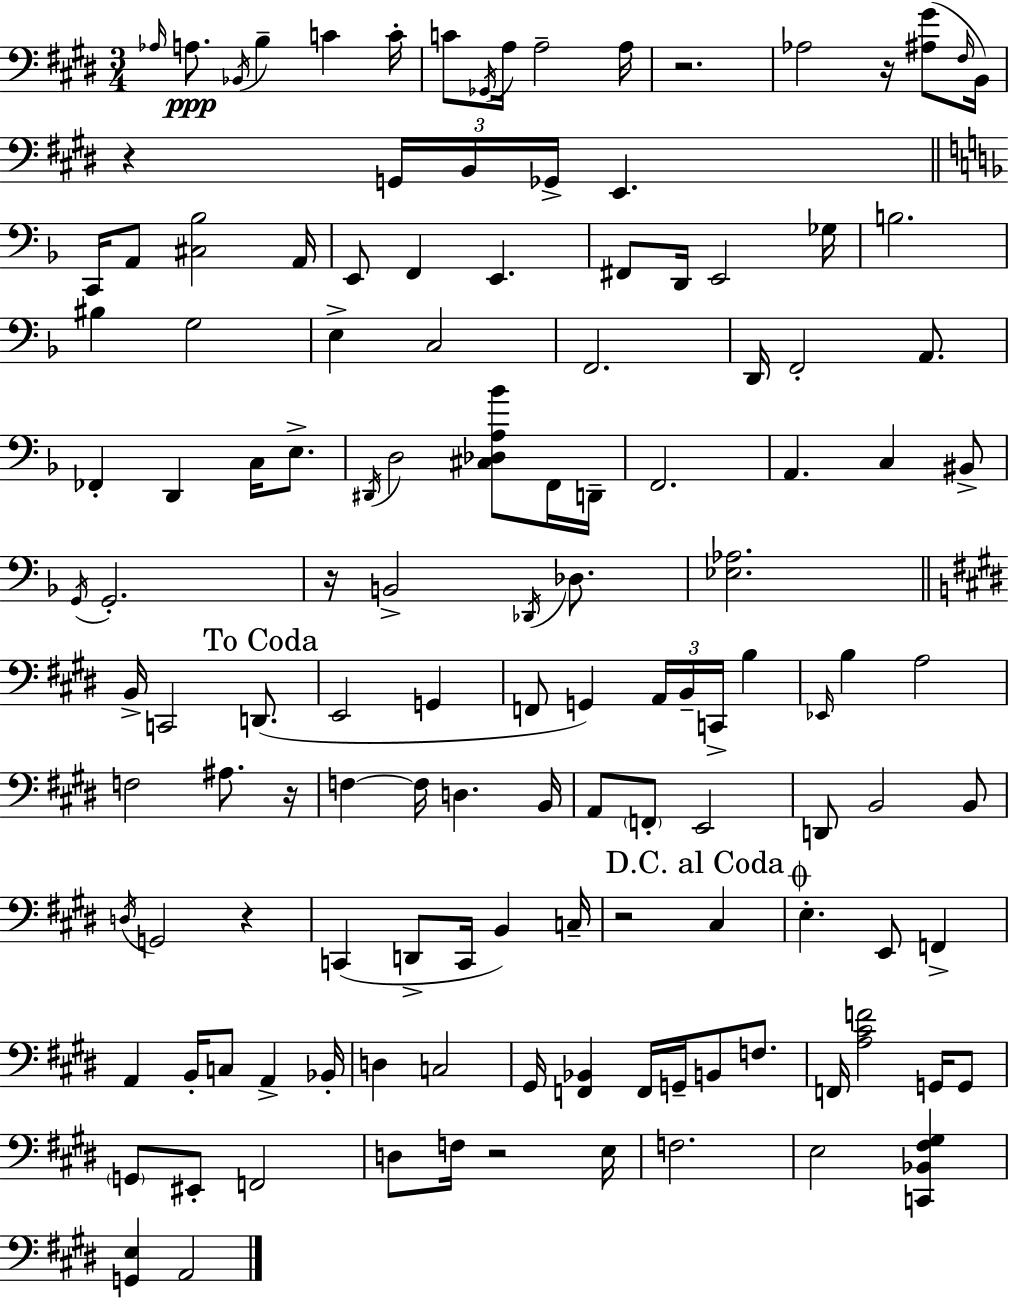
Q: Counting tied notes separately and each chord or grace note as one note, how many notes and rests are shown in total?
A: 131